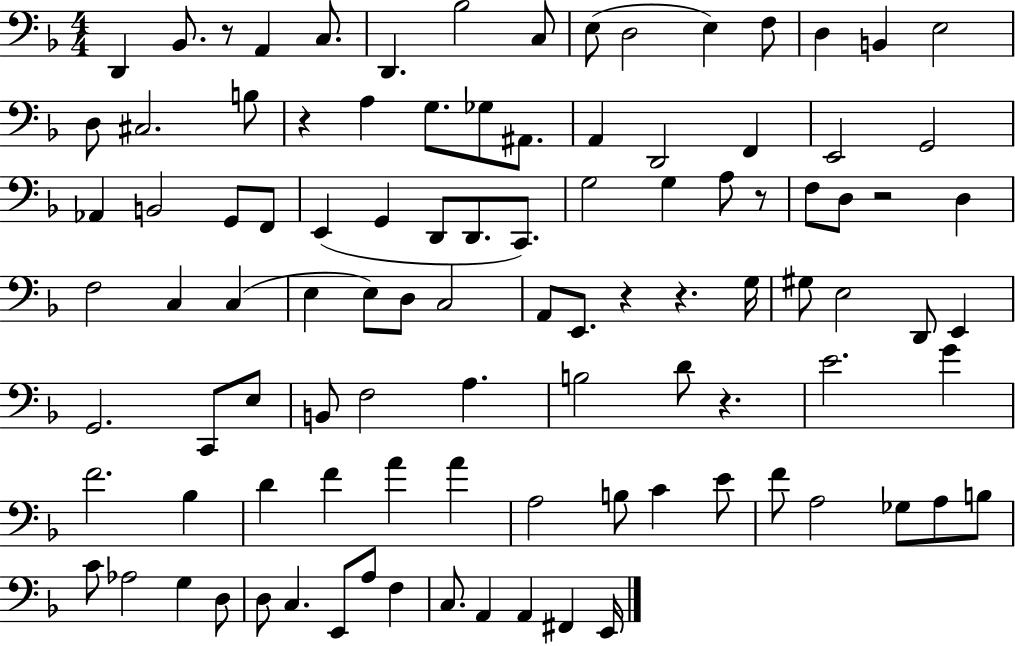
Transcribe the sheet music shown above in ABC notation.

X:1
T:
M:4/4
L:1/8
K:F clef=bass
D,,2 B,,3/2 z A,,2 C,3/2 | D,,3 B,4 C, | (E, D,4 E,2) F, | D,2 =B,,2 E,4 |
D, ^C,6 =B, | z2 A,2 G,3/2 _G, ^A,,3/2 | A,,2 D,,4 F,,2 | E,,4 G,,4 |
_A,,2 =B,,4 G,, F,, | (E,,2 G,,2 D,, D,,3/2 C,,3/2) | G,4 G,2 A, z | F, D, z4 D,2 |
F,4 C,2 (C,2 | E,2 E,) D, C,4 | A,, E,,3/2 z2 z3 G,/2 | ^G, E,4 D,, E,,2 |
G,,6 C,, E, | =B,, F,4 A,3 | =B,4 D z3 | E6 G2 |
F6 B,2 | D2 F2 A2 A2 | A,4 =B, C2 E | F A,4 _G, A, =B, |
C _A,4 G,2 D, | D, C,3 E,, A, F,2 | C,3/2 A,,2 A,,2 ^F,,2 E,,/2 |]